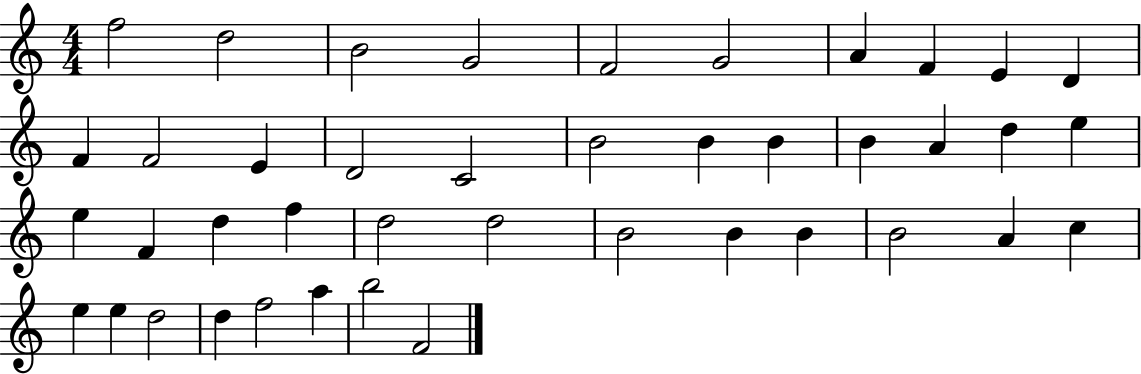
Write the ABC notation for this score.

X:1
T:
M:4/4
L:1/8
K:C
f4 d4 | B4 G4 | F4 G4 | A2 F2 E2 D2 |
F2 F4 E2 | D4 C4 | B4 B2 B2 | B2 A2 d2 e2 |
e2 F2 d2 f2 | d4 d4 | B4 B2 B2 | B4 A2 c2 |
e2 e2 d4 | d2 f4 a2 | b4 F4 |]